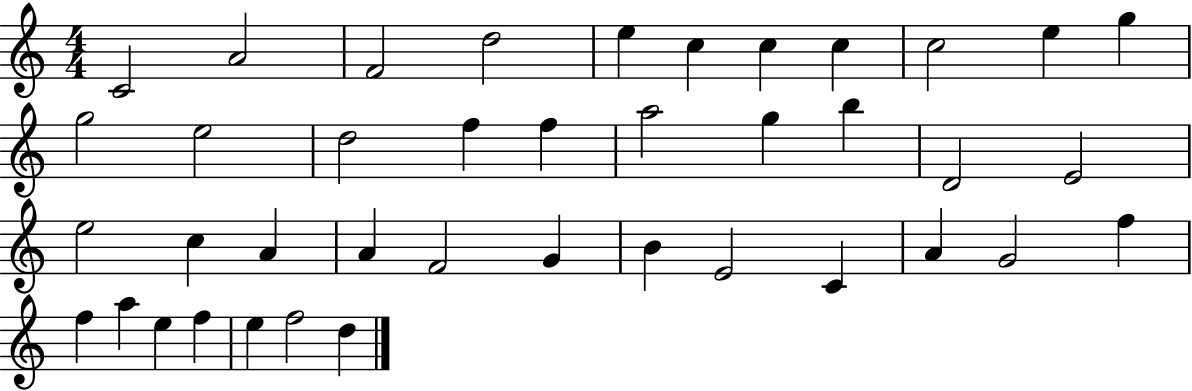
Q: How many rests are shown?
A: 0